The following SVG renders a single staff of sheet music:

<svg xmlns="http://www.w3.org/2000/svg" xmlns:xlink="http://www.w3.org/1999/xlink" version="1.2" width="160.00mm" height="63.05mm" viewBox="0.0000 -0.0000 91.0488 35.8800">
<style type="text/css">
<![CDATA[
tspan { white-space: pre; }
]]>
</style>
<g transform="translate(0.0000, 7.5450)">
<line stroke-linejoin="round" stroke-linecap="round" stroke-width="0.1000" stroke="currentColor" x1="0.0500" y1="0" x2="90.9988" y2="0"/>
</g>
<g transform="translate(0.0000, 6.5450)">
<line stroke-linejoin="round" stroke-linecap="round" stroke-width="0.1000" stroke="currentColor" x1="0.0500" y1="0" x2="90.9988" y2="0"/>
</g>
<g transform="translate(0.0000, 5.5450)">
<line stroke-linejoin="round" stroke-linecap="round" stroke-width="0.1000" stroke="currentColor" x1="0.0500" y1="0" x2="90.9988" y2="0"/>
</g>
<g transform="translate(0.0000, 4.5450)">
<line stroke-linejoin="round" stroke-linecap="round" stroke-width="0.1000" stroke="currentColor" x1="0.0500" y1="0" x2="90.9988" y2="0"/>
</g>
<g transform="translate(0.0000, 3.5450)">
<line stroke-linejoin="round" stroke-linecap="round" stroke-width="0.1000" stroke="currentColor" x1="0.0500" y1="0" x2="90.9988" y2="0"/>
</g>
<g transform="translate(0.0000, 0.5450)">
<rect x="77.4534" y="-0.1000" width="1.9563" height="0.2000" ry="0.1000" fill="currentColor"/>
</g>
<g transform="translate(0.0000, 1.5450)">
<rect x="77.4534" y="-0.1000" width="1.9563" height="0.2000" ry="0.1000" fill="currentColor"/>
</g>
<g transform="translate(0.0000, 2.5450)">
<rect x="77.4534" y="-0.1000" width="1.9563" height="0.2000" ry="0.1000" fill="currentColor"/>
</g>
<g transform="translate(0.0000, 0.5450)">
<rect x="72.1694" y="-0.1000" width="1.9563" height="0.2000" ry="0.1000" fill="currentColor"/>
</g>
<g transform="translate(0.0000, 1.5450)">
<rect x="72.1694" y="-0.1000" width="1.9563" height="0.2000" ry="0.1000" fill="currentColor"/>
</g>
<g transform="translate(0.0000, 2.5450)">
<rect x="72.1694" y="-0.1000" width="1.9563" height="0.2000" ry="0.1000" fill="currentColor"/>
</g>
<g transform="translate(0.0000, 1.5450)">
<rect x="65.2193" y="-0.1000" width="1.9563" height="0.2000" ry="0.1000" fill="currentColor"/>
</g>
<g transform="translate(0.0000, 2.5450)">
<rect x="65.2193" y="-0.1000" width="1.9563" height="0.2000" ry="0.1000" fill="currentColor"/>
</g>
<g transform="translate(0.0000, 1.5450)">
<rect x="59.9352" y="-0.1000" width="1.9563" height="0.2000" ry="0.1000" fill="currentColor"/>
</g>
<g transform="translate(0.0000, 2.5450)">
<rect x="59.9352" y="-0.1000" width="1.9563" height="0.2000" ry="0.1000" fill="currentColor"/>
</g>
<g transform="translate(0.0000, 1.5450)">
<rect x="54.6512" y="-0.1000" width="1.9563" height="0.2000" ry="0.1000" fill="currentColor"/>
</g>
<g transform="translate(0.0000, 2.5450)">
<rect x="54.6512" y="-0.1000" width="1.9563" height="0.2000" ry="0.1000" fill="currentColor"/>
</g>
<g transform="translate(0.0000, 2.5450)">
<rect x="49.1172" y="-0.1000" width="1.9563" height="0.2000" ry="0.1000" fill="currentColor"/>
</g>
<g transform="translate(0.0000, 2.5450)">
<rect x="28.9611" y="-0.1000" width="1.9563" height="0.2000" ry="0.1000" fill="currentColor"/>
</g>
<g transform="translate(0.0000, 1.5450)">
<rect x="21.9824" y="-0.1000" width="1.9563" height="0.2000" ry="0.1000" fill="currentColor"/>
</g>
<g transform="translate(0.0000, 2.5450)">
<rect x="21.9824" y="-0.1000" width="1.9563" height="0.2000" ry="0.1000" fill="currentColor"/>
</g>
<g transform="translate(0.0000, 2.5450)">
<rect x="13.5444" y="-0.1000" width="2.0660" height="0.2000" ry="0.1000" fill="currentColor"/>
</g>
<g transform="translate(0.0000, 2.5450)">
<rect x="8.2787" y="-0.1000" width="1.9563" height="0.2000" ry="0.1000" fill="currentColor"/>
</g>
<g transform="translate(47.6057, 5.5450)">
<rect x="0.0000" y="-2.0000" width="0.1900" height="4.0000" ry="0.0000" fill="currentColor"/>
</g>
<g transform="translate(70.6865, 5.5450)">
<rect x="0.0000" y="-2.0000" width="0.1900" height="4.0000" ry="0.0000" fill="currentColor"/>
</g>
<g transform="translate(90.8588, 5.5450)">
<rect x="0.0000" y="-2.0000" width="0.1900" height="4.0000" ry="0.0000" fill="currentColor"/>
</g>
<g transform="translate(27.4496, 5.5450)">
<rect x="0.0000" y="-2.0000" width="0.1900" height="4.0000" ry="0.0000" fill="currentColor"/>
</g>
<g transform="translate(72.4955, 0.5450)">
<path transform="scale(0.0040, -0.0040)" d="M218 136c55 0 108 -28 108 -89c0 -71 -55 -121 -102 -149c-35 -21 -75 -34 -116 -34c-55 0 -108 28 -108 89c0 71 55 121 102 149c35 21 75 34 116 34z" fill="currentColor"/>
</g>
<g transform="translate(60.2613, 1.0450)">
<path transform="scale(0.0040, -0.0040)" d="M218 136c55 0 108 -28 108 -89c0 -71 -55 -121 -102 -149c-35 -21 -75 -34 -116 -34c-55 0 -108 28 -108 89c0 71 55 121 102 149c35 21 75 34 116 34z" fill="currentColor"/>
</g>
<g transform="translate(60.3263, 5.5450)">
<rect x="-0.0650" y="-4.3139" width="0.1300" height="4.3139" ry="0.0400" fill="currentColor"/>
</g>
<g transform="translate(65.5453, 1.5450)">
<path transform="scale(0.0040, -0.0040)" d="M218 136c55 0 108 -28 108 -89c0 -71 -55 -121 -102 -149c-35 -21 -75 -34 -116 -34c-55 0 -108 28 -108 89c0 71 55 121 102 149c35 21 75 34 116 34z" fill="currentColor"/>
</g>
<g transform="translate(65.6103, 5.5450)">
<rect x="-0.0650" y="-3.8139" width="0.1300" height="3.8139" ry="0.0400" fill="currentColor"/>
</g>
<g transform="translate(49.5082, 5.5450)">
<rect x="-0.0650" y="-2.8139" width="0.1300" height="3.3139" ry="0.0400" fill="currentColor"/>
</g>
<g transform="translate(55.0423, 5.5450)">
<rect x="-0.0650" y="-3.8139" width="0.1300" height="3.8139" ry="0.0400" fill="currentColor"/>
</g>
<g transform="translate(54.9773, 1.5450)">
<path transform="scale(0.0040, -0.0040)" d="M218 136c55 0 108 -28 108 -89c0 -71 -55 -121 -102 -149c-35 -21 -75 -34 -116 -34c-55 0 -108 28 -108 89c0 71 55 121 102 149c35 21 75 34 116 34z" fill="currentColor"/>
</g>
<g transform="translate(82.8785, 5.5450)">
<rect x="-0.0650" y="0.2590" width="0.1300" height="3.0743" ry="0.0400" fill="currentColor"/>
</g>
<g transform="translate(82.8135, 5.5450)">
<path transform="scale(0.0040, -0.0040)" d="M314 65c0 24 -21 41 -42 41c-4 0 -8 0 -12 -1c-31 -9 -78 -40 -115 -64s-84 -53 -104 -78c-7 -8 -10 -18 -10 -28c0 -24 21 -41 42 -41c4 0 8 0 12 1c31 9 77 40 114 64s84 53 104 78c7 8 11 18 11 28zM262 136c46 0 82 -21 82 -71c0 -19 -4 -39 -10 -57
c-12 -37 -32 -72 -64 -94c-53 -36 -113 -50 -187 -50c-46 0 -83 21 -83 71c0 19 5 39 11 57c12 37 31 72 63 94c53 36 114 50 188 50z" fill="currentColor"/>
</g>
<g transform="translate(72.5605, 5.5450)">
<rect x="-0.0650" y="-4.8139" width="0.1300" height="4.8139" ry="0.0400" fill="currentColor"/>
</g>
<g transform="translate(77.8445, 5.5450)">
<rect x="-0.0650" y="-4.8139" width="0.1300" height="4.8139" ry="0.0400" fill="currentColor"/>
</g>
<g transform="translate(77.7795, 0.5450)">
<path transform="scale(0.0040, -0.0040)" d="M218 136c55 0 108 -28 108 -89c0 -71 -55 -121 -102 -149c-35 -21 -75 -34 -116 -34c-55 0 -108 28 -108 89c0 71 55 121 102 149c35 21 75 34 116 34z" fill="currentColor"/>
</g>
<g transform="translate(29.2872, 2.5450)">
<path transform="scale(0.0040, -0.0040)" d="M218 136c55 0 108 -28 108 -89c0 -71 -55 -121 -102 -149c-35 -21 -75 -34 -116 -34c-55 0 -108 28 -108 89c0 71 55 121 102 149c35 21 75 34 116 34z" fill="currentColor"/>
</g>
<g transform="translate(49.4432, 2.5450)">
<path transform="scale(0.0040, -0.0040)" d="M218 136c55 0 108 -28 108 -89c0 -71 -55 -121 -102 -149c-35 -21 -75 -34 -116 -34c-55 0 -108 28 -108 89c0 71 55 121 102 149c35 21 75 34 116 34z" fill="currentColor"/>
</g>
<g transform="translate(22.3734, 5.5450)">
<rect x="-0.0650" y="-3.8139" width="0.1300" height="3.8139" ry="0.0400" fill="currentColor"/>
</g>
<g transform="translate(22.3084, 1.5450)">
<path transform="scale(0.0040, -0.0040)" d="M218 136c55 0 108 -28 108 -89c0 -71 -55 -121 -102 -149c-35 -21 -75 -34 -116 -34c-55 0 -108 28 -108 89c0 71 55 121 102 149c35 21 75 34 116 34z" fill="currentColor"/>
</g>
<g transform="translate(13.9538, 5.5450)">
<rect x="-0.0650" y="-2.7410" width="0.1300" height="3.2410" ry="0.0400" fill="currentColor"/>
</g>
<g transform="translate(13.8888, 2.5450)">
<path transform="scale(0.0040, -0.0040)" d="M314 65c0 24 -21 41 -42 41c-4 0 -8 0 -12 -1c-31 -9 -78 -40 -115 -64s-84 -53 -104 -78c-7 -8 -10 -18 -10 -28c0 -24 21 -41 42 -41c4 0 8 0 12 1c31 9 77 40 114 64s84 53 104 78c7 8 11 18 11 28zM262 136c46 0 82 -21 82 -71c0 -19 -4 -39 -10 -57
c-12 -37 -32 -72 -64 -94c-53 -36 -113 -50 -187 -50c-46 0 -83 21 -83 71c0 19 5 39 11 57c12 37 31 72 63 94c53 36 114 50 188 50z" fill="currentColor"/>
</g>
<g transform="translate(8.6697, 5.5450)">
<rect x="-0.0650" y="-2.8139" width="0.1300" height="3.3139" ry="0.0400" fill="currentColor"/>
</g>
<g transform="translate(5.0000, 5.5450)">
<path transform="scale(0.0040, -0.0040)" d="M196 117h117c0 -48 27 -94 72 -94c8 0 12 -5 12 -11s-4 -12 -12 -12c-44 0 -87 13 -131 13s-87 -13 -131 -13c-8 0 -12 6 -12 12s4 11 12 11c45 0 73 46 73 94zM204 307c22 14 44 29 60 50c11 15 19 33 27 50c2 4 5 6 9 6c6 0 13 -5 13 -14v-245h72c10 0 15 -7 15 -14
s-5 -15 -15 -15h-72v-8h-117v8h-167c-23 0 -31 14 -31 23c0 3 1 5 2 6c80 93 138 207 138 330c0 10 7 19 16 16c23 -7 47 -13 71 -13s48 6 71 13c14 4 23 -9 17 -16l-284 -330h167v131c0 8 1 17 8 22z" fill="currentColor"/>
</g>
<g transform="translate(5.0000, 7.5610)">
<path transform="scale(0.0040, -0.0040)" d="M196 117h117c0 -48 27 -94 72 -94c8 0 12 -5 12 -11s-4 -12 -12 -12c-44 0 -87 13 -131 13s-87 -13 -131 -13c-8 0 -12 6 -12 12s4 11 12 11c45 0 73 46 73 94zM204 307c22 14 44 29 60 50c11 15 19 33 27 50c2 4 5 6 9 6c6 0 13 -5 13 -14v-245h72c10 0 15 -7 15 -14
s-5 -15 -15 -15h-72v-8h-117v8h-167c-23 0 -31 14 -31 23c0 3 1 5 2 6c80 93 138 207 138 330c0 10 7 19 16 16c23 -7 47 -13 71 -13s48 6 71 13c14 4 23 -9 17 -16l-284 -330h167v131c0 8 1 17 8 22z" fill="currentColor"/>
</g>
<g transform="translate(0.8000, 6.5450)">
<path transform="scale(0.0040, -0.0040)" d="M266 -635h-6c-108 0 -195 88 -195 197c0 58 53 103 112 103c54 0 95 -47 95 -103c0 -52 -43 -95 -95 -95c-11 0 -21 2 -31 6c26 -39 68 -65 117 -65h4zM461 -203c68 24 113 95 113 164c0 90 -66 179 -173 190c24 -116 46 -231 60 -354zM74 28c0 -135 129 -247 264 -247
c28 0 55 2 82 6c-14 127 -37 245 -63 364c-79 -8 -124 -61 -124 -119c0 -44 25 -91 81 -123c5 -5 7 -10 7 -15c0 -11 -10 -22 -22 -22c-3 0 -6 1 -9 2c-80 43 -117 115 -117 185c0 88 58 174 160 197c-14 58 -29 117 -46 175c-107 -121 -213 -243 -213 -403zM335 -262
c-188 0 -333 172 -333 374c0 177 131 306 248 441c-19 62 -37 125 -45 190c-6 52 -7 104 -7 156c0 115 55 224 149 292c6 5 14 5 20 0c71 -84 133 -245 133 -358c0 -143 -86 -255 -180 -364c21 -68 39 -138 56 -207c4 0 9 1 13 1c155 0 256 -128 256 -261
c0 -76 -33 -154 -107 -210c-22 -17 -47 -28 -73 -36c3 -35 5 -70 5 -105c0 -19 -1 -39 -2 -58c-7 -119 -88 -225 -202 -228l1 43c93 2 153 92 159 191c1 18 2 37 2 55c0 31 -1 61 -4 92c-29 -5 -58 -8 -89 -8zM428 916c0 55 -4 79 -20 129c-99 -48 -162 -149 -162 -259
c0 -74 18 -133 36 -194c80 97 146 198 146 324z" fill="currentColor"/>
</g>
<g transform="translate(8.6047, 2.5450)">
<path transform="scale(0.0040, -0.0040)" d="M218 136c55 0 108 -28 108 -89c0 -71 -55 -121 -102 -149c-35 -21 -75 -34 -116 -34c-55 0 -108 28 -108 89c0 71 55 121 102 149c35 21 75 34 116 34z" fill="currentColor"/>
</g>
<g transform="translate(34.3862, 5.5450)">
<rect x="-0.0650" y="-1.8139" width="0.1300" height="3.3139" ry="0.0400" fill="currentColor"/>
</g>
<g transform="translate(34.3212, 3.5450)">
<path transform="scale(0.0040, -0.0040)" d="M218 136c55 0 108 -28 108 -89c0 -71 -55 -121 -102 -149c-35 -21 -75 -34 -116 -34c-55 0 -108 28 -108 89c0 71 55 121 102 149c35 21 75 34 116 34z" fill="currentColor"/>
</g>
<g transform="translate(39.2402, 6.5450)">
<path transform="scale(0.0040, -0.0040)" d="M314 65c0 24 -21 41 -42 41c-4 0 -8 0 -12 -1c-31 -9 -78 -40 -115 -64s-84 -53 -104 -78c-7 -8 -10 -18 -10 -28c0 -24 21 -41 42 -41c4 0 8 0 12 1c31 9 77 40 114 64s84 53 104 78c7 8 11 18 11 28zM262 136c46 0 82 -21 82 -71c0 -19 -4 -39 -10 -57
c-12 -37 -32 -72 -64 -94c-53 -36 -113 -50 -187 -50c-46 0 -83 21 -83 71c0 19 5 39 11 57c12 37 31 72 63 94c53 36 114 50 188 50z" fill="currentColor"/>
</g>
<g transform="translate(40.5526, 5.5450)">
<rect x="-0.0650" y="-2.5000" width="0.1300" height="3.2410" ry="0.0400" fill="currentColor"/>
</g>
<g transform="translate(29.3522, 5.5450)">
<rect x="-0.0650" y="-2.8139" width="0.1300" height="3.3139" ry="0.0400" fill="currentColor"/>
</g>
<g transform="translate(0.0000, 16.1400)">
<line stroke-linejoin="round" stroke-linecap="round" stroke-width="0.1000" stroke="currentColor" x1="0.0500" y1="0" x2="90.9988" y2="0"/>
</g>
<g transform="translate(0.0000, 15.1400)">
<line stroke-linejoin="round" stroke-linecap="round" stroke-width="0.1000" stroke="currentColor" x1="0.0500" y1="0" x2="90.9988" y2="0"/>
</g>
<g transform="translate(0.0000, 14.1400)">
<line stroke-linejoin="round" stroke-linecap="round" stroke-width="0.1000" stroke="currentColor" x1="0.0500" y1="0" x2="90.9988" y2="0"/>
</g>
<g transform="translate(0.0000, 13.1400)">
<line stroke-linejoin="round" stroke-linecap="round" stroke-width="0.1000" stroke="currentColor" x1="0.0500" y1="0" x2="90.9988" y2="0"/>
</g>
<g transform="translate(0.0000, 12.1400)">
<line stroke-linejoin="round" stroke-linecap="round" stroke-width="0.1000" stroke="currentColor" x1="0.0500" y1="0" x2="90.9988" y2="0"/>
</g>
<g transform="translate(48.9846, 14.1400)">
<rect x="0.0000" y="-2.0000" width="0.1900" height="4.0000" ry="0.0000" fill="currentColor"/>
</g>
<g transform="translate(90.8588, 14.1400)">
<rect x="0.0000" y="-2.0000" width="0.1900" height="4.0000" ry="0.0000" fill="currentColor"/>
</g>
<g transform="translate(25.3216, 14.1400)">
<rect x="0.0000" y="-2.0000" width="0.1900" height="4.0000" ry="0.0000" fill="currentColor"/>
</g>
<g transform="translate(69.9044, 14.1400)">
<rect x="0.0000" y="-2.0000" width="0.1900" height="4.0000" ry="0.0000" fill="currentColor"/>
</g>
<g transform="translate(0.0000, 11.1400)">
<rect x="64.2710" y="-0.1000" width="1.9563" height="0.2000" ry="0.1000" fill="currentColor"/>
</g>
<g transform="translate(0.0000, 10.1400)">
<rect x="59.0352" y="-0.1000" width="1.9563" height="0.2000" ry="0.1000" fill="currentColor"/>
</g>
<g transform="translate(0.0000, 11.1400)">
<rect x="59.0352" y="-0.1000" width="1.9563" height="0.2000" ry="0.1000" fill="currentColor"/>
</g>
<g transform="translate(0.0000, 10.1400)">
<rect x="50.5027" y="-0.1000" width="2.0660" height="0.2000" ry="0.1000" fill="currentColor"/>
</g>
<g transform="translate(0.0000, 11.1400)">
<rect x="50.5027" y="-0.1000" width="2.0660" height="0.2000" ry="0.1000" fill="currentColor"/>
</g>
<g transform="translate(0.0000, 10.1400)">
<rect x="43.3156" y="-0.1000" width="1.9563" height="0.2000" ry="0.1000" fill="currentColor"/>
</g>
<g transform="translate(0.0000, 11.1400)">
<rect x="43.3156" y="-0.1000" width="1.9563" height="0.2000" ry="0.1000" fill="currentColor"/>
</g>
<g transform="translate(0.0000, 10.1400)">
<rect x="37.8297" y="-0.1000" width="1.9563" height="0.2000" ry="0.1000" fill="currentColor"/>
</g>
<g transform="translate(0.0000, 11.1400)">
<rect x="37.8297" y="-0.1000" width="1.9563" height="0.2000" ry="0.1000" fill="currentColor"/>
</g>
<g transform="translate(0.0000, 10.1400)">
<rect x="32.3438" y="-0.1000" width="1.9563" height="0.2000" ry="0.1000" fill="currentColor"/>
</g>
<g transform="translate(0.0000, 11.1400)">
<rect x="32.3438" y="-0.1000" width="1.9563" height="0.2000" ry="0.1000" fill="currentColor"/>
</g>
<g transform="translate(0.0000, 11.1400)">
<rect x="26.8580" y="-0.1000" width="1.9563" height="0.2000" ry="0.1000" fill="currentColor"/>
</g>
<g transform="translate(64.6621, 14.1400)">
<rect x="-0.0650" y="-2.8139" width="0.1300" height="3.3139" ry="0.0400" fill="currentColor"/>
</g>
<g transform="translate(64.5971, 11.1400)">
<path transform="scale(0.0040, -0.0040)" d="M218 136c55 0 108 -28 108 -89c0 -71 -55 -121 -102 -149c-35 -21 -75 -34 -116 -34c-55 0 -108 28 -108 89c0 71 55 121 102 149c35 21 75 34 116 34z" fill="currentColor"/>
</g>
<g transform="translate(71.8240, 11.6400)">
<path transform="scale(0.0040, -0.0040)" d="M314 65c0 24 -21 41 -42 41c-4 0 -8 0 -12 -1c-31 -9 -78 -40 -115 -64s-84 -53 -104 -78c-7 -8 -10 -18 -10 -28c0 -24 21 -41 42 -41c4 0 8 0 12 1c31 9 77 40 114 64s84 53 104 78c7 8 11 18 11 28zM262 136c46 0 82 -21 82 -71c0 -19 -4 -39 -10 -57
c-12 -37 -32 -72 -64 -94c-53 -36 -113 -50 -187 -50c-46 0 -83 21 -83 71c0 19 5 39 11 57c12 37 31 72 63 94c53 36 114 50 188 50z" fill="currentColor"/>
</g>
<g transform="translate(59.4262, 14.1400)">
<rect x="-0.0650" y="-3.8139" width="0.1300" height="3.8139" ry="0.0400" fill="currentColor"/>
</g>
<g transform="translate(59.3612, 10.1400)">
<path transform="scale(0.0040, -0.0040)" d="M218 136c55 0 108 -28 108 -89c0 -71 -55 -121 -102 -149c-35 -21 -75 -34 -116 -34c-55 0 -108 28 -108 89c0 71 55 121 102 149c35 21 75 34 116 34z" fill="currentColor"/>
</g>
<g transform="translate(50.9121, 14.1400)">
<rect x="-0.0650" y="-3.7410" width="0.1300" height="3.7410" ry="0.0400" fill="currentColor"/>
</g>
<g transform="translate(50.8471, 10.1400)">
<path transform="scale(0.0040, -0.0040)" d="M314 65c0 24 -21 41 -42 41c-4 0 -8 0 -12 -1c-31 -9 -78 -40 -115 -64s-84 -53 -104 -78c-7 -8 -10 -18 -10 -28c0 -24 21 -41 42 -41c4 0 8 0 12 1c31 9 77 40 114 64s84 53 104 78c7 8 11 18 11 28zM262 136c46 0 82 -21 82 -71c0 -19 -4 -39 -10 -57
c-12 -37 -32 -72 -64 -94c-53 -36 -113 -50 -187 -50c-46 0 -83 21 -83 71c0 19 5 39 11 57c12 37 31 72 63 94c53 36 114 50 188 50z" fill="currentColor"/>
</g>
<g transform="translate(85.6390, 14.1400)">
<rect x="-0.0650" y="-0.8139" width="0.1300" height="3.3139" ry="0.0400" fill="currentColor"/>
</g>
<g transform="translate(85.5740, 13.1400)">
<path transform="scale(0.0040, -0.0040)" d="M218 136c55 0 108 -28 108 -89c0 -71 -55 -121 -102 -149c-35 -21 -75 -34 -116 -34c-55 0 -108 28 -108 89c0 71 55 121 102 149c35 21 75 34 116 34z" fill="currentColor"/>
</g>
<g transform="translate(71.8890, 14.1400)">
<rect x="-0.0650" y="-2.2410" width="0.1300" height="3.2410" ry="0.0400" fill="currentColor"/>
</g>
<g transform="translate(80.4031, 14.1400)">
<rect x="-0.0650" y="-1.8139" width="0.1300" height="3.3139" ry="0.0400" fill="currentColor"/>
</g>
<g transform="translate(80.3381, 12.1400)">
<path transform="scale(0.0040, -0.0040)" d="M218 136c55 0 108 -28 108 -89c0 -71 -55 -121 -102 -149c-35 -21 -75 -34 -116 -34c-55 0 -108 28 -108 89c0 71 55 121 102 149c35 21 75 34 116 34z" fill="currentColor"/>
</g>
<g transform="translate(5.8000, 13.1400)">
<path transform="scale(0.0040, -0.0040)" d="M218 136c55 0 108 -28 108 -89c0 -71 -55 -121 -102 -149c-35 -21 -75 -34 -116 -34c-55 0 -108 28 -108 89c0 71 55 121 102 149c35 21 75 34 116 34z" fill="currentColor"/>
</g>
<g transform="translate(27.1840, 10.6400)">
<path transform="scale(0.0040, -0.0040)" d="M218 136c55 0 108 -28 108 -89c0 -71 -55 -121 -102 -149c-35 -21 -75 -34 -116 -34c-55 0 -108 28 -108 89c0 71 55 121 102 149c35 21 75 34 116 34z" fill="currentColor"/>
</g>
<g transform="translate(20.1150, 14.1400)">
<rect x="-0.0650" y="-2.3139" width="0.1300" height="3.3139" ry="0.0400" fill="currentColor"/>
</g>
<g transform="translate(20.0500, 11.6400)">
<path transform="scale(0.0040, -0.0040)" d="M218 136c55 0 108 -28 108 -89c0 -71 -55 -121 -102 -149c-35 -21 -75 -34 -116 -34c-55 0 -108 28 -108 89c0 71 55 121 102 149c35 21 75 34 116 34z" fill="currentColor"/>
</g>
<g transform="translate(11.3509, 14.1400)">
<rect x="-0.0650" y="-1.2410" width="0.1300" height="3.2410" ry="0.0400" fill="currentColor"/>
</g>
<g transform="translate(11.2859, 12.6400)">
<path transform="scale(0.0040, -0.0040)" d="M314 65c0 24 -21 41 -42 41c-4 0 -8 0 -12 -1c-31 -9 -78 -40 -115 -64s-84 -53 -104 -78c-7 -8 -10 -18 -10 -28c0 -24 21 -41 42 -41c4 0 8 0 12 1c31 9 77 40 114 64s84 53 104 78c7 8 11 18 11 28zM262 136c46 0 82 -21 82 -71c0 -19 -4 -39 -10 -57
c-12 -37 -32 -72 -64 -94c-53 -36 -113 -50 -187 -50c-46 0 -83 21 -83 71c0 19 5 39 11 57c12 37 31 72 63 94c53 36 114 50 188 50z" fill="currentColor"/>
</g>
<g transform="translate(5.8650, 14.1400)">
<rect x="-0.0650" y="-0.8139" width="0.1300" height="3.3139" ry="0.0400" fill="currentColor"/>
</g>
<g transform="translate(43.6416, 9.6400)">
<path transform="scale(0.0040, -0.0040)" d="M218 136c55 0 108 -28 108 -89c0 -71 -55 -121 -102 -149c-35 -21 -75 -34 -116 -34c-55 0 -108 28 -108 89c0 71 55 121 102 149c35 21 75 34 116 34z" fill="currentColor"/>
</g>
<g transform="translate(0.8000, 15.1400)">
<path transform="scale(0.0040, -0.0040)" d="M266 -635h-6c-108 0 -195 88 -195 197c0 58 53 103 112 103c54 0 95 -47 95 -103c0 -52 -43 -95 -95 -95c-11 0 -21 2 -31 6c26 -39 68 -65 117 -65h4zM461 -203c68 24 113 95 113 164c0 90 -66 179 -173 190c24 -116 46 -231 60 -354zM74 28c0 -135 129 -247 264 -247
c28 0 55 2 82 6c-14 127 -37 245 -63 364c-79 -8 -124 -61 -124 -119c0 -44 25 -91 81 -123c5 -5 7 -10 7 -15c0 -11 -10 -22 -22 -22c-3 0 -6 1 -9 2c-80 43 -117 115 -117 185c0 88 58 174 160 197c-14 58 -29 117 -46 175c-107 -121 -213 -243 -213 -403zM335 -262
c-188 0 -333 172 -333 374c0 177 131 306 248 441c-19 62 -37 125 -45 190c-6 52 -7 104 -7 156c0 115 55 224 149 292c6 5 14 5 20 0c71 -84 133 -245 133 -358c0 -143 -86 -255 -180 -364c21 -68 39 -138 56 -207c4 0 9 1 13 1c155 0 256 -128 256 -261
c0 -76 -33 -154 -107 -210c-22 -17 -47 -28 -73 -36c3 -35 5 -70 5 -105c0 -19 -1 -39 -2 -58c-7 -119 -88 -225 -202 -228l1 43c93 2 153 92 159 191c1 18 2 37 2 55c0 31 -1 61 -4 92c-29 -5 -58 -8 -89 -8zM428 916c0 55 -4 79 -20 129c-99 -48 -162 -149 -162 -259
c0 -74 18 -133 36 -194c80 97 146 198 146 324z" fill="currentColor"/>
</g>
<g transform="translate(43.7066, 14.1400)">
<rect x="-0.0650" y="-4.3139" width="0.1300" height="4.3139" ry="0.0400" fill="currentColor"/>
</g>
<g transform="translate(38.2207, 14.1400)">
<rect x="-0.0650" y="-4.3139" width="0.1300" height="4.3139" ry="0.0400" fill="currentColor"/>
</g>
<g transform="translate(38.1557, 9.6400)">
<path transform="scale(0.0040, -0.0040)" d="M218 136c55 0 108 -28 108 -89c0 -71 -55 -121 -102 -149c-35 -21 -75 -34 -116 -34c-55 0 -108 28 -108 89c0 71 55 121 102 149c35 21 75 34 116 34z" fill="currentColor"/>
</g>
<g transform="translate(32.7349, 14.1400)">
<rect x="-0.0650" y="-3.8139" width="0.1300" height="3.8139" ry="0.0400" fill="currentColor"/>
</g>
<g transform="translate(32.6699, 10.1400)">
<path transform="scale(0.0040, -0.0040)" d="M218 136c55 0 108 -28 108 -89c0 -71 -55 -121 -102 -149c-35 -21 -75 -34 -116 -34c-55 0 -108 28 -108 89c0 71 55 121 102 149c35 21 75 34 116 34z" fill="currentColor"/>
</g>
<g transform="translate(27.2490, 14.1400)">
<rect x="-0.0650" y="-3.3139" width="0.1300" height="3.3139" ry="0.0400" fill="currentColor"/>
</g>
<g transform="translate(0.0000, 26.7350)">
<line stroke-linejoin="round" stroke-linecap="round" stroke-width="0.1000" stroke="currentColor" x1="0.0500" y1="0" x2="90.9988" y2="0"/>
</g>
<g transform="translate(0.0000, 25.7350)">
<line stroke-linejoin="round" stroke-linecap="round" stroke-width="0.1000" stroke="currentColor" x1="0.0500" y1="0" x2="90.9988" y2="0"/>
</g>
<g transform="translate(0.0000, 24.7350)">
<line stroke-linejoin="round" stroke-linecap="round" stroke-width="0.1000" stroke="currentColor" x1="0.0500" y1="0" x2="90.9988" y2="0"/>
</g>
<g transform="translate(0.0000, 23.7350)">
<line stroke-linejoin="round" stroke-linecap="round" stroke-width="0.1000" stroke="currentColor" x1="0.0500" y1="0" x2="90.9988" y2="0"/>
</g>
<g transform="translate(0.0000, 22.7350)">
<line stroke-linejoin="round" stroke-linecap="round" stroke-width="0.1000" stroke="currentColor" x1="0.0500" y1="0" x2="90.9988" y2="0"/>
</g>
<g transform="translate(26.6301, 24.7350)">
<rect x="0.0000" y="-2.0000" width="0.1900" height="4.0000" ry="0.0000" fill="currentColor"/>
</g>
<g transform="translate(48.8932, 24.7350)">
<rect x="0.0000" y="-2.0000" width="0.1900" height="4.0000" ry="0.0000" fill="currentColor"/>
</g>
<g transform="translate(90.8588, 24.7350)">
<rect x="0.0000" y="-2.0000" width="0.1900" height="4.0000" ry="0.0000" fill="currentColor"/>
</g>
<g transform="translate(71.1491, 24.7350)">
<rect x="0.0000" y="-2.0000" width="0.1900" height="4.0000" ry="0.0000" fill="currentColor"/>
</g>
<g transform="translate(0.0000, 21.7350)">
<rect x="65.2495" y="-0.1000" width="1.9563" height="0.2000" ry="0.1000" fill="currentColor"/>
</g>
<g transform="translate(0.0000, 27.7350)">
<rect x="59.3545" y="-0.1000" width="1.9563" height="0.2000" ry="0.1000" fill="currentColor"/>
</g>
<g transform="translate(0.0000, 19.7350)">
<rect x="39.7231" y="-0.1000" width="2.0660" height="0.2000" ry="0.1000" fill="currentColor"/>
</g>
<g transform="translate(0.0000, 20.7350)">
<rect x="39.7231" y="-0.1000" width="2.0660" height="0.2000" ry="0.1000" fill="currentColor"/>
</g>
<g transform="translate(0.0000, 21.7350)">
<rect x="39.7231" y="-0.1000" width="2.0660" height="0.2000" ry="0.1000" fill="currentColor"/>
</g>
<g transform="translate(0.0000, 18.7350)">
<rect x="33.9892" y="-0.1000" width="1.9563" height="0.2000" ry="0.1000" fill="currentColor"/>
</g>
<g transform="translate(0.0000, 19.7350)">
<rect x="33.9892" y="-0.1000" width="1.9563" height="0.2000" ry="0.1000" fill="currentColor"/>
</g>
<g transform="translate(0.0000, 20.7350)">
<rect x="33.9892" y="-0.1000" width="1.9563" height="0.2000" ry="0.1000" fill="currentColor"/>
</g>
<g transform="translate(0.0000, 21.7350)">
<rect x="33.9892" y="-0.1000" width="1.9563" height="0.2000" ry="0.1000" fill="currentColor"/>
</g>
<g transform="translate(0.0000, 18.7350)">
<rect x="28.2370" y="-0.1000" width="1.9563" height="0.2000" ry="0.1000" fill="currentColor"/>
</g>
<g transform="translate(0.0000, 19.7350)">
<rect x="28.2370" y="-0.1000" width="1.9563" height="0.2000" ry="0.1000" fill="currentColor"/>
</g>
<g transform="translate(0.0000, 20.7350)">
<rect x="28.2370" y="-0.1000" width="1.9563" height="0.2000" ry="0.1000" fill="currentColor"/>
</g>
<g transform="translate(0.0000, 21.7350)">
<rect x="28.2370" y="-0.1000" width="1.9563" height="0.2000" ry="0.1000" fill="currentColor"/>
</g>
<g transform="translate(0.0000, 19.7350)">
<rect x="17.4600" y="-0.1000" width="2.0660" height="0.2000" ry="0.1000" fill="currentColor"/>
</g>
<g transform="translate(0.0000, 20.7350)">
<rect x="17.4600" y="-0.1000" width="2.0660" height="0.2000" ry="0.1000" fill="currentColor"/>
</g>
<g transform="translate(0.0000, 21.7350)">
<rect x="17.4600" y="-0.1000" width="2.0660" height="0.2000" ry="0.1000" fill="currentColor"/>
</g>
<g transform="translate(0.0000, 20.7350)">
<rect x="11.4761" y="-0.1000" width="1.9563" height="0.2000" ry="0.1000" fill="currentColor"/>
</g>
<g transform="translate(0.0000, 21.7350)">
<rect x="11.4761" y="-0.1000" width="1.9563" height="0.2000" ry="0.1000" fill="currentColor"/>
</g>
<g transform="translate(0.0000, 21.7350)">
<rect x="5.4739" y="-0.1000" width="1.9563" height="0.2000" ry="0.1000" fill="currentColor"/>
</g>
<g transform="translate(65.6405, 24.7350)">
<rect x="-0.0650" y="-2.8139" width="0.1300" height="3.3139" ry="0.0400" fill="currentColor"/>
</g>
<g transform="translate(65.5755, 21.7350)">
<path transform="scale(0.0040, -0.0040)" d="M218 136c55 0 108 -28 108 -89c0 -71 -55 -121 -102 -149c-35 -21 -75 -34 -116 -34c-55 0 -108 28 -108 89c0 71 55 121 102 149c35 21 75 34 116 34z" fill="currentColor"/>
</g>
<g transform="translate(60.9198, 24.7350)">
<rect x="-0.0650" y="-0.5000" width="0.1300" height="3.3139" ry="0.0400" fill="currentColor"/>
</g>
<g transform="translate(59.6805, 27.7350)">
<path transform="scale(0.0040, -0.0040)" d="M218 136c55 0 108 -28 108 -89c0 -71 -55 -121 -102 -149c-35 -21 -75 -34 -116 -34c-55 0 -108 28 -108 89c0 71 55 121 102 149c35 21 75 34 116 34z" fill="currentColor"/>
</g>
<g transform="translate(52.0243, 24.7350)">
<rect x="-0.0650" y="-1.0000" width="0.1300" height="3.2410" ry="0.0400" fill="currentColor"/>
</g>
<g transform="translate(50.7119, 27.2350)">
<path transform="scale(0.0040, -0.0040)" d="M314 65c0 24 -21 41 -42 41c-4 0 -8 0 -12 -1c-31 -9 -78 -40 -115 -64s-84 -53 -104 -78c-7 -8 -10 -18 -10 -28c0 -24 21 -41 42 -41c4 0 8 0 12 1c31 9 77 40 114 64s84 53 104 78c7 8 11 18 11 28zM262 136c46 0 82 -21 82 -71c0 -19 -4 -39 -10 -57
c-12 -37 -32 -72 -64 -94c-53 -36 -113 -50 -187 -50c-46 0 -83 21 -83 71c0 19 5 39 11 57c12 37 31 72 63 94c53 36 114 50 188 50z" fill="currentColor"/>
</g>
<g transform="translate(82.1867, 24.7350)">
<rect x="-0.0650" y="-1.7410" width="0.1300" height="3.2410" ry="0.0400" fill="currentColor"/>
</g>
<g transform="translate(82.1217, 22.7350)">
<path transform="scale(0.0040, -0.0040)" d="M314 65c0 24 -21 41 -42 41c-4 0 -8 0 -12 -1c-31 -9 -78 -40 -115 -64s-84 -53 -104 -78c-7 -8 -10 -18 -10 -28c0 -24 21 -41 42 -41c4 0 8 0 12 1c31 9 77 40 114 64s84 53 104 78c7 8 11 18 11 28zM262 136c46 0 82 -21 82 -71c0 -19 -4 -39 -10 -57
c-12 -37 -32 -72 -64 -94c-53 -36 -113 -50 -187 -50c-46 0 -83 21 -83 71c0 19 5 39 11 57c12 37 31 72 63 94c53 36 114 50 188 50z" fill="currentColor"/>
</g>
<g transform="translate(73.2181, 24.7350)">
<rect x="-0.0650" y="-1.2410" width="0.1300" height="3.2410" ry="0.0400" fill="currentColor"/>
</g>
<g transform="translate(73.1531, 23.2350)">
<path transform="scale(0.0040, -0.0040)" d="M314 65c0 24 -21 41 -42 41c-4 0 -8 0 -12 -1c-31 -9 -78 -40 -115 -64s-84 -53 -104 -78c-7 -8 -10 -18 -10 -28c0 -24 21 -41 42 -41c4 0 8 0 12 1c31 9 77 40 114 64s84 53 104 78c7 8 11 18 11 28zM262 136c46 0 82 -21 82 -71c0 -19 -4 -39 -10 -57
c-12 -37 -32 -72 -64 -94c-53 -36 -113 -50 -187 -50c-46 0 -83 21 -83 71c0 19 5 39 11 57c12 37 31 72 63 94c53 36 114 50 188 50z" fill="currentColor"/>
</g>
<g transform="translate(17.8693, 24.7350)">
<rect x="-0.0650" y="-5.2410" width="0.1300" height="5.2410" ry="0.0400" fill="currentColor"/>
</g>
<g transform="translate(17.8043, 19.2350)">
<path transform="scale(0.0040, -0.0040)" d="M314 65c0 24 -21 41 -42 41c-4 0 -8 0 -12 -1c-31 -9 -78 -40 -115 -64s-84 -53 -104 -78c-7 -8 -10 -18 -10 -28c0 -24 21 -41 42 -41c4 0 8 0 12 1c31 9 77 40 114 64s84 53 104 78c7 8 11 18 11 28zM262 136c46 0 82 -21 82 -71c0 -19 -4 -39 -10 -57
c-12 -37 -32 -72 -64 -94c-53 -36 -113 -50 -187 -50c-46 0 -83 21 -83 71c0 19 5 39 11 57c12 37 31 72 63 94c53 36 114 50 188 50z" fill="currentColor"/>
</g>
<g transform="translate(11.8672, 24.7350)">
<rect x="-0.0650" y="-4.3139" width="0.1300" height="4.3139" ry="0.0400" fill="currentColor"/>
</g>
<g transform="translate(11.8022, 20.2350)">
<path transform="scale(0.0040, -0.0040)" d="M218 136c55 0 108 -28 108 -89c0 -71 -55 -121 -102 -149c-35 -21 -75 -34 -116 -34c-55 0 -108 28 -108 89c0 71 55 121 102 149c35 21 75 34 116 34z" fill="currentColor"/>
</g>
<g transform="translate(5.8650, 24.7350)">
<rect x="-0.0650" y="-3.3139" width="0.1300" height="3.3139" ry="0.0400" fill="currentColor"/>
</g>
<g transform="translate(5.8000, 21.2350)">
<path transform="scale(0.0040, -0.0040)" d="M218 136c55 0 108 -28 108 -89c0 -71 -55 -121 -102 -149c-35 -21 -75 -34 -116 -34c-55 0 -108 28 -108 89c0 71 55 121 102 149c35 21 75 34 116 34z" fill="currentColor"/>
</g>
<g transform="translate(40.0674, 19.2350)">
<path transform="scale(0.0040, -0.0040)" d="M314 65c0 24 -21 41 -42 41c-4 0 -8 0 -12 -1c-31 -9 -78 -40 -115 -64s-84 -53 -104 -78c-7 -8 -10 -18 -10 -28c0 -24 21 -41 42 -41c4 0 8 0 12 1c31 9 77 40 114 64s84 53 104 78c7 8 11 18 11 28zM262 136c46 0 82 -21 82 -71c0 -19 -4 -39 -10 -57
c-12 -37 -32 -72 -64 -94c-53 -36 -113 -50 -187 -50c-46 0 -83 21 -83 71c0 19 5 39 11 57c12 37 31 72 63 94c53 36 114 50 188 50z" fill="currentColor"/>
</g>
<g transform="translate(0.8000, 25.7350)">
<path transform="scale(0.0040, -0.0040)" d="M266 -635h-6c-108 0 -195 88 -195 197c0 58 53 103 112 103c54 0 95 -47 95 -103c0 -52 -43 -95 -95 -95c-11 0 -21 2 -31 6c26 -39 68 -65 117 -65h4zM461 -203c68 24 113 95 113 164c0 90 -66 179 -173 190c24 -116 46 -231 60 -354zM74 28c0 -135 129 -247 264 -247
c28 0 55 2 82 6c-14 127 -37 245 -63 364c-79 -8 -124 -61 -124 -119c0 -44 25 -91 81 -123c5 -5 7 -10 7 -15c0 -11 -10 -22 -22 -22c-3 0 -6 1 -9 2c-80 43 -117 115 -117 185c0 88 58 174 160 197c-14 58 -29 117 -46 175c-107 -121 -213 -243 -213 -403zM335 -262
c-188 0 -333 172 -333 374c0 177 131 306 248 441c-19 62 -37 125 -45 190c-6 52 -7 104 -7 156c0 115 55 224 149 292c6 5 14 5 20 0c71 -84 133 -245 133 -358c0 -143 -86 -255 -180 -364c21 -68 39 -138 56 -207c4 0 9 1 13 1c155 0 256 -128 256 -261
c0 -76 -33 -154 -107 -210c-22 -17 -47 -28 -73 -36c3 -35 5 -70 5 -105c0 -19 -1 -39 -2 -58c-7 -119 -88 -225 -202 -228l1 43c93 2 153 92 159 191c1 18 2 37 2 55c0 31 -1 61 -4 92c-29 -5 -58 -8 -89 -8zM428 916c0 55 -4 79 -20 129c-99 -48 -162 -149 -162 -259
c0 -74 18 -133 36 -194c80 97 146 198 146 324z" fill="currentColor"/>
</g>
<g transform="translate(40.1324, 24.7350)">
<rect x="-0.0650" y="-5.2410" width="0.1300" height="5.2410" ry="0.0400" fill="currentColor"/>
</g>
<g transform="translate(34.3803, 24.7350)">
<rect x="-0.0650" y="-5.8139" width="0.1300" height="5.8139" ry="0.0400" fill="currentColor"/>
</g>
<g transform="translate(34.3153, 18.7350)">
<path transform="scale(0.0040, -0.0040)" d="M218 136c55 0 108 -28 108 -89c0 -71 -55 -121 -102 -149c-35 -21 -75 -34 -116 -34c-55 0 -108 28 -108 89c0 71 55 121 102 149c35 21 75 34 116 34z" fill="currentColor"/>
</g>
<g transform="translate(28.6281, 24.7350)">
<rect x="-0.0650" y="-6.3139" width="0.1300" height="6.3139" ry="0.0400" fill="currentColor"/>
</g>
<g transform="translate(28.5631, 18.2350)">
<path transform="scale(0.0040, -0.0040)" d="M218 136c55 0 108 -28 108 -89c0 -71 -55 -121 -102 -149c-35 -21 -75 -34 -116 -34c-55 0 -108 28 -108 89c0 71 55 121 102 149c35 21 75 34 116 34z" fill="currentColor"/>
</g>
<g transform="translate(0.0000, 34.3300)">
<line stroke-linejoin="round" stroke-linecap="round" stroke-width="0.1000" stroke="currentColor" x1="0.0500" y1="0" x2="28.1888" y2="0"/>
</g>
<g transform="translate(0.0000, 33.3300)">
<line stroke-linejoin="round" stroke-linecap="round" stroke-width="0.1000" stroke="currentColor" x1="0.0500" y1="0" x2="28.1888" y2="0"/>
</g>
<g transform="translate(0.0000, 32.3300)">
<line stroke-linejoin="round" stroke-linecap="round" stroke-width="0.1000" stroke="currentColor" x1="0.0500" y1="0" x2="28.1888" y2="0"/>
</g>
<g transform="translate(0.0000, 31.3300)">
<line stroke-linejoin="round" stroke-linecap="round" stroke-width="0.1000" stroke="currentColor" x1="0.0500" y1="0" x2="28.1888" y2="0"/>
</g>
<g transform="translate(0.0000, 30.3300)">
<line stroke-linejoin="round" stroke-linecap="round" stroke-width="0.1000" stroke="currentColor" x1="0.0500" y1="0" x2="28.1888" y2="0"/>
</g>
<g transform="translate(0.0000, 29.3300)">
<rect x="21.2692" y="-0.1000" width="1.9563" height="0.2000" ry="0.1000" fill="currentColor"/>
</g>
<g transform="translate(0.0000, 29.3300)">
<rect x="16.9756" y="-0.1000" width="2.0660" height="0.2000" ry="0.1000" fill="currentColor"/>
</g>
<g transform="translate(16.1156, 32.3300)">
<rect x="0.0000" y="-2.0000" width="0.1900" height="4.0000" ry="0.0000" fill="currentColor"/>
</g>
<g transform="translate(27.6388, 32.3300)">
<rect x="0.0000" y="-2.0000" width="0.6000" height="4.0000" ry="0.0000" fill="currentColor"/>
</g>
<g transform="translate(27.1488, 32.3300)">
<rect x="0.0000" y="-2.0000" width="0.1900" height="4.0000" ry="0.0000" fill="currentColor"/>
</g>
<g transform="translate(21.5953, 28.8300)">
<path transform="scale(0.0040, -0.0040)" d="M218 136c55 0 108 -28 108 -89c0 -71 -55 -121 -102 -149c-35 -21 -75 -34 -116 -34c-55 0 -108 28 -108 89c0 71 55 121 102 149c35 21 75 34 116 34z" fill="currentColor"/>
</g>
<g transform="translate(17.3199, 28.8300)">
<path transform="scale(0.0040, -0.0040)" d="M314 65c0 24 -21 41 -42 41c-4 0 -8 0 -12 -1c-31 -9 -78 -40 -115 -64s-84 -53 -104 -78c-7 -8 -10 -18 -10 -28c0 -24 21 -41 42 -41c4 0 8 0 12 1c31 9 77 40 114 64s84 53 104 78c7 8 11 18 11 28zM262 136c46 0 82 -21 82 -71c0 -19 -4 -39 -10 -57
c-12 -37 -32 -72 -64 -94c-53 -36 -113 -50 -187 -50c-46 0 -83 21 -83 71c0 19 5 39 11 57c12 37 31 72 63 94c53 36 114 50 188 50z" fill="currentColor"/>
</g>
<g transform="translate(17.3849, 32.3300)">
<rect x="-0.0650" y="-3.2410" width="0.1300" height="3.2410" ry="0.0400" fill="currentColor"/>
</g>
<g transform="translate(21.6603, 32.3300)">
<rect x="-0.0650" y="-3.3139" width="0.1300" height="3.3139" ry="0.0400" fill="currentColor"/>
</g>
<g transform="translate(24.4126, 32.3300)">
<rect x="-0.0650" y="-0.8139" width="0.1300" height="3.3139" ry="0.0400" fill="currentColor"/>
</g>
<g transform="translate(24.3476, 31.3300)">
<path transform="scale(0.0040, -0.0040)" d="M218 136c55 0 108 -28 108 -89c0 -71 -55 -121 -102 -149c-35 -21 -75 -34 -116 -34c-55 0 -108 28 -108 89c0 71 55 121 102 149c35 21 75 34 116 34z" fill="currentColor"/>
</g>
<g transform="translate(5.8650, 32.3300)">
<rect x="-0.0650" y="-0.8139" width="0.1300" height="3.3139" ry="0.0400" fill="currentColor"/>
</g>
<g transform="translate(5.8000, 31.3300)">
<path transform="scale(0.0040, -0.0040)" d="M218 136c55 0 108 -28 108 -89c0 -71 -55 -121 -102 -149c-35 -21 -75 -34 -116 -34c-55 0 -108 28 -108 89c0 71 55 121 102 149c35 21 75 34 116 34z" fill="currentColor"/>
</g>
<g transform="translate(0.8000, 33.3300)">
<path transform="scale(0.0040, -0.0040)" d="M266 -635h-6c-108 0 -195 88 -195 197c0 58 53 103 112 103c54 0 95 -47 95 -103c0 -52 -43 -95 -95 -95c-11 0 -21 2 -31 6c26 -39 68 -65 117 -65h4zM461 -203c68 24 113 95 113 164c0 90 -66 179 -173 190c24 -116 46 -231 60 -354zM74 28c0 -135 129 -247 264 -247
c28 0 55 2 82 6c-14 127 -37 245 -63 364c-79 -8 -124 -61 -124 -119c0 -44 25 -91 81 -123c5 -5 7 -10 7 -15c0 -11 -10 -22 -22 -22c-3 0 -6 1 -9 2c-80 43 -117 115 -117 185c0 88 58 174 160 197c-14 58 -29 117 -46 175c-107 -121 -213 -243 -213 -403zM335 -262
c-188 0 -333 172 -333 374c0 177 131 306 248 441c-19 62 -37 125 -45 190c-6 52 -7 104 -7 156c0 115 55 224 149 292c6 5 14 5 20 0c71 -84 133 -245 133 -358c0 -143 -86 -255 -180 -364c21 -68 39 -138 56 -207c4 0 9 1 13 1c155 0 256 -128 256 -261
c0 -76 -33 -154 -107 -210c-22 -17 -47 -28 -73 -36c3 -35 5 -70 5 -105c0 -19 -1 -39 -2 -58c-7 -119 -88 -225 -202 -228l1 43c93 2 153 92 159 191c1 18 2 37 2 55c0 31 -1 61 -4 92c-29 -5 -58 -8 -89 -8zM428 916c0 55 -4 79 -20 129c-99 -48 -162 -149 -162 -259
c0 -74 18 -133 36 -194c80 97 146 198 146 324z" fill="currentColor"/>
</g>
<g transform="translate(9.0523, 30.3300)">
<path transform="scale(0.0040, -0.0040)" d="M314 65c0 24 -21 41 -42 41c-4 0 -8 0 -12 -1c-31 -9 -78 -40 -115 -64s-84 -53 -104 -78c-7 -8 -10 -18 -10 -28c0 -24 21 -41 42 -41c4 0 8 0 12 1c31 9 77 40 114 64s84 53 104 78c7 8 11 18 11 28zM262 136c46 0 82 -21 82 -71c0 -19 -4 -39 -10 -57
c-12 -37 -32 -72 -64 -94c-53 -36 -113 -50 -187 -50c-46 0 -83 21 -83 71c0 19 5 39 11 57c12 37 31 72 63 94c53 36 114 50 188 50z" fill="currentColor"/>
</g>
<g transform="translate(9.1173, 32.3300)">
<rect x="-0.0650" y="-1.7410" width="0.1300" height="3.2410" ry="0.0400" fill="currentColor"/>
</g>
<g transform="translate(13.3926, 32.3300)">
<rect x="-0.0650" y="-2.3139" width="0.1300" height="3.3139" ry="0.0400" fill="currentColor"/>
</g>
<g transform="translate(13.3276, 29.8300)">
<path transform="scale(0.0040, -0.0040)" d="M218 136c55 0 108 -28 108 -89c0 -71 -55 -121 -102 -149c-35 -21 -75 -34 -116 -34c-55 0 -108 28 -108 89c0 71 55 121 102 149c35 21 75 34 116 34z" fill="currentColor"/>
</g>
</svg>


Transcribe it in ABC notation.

X:1
T:
M:4/4
L:1/8
K:C
a2 a4 c'2 | a2 f2 G4 | a2 c'2 d'2 c'2 | e'2 e'2 B4 |
d2 e4 g2 | b2 c'2 d'2 d'2 | c'4 c'2 a2 | g4 f2 d2 |
b2 d'2 f'4 | a'2 g'2 f'4 | D4 C2 a2 | e4 f4 |
d2 f4 g2 | b4 b2 d2 |]